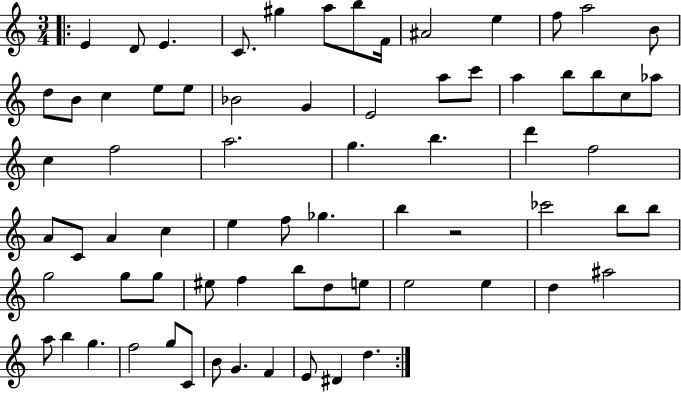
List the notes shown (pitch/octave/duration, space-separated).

E4/q D4/e E4/q. C4/e. G#5/q A5/e B5/e F4/s A#4/h E5/q F5/e A5/h B4/e D5/e B4/e C5/q E5/e E5/e Bb4/h G4/q E4/h A5/e C6/e A5/q B5/e B5/e C5/e Ab5/e C5/q F5/h A5/h. G5/q. B5/q. D6/q F5/h A4/e C4/e A4/q C5/q E5/q F5/e Gb5/q. B5/q R/h Cb6/h B5/e B5/e G5/h G5/e G5/e E#5/e F5/q B5/e D5/e E5/e E5/h E5/q D5/q A#5/h A5/e B5/q G5/q. F5/h G5/e C4/e B4/e G4/q. F4/q E4/e D#4/q D5/q.